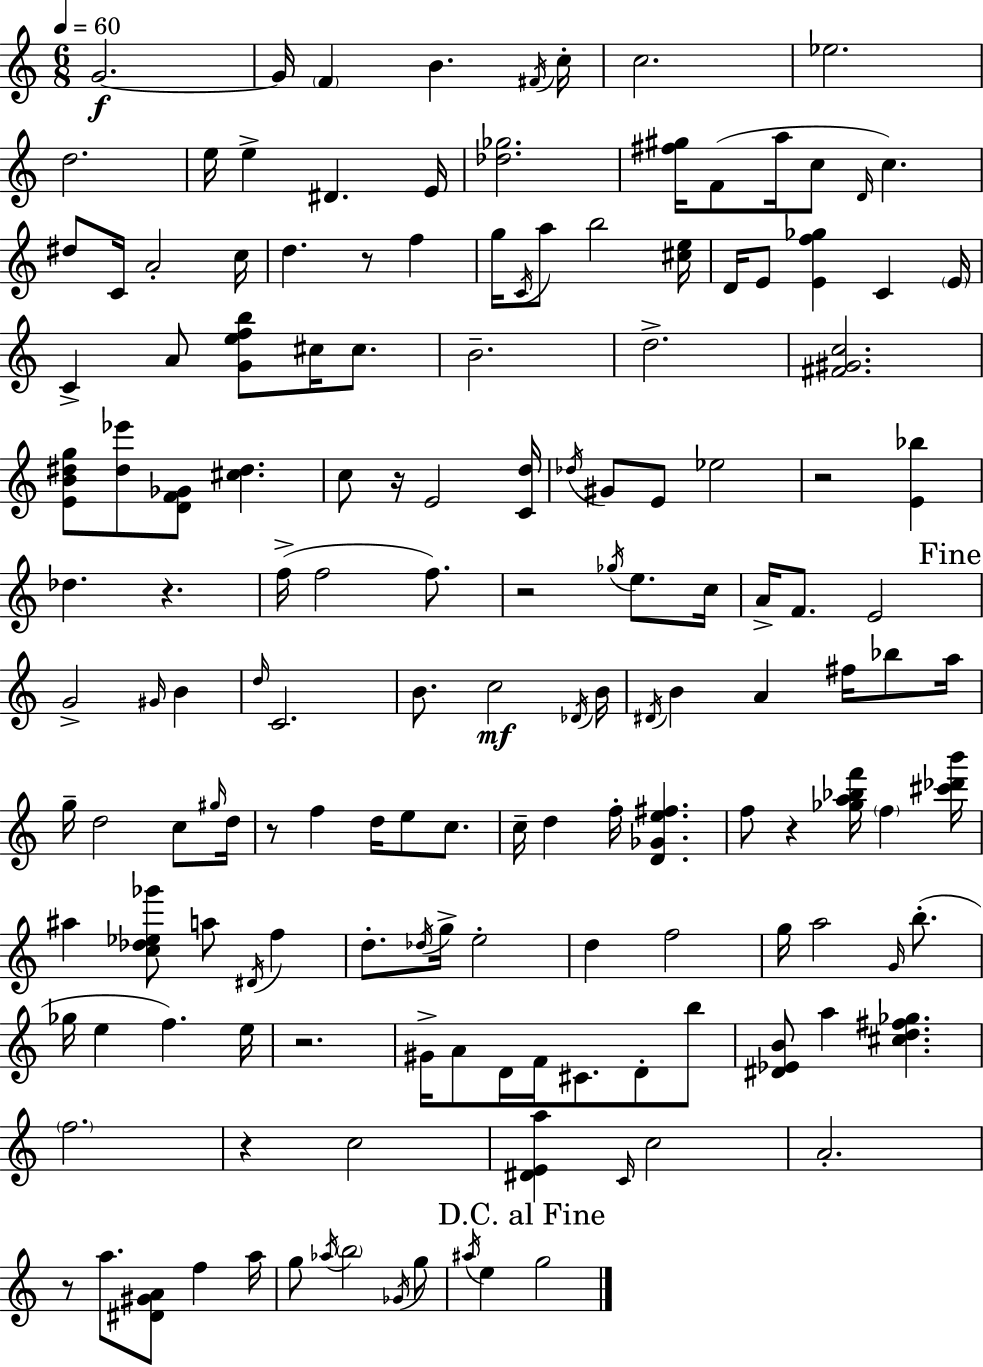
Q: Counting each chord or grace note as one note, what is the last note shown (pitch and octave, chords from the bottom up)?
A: G5